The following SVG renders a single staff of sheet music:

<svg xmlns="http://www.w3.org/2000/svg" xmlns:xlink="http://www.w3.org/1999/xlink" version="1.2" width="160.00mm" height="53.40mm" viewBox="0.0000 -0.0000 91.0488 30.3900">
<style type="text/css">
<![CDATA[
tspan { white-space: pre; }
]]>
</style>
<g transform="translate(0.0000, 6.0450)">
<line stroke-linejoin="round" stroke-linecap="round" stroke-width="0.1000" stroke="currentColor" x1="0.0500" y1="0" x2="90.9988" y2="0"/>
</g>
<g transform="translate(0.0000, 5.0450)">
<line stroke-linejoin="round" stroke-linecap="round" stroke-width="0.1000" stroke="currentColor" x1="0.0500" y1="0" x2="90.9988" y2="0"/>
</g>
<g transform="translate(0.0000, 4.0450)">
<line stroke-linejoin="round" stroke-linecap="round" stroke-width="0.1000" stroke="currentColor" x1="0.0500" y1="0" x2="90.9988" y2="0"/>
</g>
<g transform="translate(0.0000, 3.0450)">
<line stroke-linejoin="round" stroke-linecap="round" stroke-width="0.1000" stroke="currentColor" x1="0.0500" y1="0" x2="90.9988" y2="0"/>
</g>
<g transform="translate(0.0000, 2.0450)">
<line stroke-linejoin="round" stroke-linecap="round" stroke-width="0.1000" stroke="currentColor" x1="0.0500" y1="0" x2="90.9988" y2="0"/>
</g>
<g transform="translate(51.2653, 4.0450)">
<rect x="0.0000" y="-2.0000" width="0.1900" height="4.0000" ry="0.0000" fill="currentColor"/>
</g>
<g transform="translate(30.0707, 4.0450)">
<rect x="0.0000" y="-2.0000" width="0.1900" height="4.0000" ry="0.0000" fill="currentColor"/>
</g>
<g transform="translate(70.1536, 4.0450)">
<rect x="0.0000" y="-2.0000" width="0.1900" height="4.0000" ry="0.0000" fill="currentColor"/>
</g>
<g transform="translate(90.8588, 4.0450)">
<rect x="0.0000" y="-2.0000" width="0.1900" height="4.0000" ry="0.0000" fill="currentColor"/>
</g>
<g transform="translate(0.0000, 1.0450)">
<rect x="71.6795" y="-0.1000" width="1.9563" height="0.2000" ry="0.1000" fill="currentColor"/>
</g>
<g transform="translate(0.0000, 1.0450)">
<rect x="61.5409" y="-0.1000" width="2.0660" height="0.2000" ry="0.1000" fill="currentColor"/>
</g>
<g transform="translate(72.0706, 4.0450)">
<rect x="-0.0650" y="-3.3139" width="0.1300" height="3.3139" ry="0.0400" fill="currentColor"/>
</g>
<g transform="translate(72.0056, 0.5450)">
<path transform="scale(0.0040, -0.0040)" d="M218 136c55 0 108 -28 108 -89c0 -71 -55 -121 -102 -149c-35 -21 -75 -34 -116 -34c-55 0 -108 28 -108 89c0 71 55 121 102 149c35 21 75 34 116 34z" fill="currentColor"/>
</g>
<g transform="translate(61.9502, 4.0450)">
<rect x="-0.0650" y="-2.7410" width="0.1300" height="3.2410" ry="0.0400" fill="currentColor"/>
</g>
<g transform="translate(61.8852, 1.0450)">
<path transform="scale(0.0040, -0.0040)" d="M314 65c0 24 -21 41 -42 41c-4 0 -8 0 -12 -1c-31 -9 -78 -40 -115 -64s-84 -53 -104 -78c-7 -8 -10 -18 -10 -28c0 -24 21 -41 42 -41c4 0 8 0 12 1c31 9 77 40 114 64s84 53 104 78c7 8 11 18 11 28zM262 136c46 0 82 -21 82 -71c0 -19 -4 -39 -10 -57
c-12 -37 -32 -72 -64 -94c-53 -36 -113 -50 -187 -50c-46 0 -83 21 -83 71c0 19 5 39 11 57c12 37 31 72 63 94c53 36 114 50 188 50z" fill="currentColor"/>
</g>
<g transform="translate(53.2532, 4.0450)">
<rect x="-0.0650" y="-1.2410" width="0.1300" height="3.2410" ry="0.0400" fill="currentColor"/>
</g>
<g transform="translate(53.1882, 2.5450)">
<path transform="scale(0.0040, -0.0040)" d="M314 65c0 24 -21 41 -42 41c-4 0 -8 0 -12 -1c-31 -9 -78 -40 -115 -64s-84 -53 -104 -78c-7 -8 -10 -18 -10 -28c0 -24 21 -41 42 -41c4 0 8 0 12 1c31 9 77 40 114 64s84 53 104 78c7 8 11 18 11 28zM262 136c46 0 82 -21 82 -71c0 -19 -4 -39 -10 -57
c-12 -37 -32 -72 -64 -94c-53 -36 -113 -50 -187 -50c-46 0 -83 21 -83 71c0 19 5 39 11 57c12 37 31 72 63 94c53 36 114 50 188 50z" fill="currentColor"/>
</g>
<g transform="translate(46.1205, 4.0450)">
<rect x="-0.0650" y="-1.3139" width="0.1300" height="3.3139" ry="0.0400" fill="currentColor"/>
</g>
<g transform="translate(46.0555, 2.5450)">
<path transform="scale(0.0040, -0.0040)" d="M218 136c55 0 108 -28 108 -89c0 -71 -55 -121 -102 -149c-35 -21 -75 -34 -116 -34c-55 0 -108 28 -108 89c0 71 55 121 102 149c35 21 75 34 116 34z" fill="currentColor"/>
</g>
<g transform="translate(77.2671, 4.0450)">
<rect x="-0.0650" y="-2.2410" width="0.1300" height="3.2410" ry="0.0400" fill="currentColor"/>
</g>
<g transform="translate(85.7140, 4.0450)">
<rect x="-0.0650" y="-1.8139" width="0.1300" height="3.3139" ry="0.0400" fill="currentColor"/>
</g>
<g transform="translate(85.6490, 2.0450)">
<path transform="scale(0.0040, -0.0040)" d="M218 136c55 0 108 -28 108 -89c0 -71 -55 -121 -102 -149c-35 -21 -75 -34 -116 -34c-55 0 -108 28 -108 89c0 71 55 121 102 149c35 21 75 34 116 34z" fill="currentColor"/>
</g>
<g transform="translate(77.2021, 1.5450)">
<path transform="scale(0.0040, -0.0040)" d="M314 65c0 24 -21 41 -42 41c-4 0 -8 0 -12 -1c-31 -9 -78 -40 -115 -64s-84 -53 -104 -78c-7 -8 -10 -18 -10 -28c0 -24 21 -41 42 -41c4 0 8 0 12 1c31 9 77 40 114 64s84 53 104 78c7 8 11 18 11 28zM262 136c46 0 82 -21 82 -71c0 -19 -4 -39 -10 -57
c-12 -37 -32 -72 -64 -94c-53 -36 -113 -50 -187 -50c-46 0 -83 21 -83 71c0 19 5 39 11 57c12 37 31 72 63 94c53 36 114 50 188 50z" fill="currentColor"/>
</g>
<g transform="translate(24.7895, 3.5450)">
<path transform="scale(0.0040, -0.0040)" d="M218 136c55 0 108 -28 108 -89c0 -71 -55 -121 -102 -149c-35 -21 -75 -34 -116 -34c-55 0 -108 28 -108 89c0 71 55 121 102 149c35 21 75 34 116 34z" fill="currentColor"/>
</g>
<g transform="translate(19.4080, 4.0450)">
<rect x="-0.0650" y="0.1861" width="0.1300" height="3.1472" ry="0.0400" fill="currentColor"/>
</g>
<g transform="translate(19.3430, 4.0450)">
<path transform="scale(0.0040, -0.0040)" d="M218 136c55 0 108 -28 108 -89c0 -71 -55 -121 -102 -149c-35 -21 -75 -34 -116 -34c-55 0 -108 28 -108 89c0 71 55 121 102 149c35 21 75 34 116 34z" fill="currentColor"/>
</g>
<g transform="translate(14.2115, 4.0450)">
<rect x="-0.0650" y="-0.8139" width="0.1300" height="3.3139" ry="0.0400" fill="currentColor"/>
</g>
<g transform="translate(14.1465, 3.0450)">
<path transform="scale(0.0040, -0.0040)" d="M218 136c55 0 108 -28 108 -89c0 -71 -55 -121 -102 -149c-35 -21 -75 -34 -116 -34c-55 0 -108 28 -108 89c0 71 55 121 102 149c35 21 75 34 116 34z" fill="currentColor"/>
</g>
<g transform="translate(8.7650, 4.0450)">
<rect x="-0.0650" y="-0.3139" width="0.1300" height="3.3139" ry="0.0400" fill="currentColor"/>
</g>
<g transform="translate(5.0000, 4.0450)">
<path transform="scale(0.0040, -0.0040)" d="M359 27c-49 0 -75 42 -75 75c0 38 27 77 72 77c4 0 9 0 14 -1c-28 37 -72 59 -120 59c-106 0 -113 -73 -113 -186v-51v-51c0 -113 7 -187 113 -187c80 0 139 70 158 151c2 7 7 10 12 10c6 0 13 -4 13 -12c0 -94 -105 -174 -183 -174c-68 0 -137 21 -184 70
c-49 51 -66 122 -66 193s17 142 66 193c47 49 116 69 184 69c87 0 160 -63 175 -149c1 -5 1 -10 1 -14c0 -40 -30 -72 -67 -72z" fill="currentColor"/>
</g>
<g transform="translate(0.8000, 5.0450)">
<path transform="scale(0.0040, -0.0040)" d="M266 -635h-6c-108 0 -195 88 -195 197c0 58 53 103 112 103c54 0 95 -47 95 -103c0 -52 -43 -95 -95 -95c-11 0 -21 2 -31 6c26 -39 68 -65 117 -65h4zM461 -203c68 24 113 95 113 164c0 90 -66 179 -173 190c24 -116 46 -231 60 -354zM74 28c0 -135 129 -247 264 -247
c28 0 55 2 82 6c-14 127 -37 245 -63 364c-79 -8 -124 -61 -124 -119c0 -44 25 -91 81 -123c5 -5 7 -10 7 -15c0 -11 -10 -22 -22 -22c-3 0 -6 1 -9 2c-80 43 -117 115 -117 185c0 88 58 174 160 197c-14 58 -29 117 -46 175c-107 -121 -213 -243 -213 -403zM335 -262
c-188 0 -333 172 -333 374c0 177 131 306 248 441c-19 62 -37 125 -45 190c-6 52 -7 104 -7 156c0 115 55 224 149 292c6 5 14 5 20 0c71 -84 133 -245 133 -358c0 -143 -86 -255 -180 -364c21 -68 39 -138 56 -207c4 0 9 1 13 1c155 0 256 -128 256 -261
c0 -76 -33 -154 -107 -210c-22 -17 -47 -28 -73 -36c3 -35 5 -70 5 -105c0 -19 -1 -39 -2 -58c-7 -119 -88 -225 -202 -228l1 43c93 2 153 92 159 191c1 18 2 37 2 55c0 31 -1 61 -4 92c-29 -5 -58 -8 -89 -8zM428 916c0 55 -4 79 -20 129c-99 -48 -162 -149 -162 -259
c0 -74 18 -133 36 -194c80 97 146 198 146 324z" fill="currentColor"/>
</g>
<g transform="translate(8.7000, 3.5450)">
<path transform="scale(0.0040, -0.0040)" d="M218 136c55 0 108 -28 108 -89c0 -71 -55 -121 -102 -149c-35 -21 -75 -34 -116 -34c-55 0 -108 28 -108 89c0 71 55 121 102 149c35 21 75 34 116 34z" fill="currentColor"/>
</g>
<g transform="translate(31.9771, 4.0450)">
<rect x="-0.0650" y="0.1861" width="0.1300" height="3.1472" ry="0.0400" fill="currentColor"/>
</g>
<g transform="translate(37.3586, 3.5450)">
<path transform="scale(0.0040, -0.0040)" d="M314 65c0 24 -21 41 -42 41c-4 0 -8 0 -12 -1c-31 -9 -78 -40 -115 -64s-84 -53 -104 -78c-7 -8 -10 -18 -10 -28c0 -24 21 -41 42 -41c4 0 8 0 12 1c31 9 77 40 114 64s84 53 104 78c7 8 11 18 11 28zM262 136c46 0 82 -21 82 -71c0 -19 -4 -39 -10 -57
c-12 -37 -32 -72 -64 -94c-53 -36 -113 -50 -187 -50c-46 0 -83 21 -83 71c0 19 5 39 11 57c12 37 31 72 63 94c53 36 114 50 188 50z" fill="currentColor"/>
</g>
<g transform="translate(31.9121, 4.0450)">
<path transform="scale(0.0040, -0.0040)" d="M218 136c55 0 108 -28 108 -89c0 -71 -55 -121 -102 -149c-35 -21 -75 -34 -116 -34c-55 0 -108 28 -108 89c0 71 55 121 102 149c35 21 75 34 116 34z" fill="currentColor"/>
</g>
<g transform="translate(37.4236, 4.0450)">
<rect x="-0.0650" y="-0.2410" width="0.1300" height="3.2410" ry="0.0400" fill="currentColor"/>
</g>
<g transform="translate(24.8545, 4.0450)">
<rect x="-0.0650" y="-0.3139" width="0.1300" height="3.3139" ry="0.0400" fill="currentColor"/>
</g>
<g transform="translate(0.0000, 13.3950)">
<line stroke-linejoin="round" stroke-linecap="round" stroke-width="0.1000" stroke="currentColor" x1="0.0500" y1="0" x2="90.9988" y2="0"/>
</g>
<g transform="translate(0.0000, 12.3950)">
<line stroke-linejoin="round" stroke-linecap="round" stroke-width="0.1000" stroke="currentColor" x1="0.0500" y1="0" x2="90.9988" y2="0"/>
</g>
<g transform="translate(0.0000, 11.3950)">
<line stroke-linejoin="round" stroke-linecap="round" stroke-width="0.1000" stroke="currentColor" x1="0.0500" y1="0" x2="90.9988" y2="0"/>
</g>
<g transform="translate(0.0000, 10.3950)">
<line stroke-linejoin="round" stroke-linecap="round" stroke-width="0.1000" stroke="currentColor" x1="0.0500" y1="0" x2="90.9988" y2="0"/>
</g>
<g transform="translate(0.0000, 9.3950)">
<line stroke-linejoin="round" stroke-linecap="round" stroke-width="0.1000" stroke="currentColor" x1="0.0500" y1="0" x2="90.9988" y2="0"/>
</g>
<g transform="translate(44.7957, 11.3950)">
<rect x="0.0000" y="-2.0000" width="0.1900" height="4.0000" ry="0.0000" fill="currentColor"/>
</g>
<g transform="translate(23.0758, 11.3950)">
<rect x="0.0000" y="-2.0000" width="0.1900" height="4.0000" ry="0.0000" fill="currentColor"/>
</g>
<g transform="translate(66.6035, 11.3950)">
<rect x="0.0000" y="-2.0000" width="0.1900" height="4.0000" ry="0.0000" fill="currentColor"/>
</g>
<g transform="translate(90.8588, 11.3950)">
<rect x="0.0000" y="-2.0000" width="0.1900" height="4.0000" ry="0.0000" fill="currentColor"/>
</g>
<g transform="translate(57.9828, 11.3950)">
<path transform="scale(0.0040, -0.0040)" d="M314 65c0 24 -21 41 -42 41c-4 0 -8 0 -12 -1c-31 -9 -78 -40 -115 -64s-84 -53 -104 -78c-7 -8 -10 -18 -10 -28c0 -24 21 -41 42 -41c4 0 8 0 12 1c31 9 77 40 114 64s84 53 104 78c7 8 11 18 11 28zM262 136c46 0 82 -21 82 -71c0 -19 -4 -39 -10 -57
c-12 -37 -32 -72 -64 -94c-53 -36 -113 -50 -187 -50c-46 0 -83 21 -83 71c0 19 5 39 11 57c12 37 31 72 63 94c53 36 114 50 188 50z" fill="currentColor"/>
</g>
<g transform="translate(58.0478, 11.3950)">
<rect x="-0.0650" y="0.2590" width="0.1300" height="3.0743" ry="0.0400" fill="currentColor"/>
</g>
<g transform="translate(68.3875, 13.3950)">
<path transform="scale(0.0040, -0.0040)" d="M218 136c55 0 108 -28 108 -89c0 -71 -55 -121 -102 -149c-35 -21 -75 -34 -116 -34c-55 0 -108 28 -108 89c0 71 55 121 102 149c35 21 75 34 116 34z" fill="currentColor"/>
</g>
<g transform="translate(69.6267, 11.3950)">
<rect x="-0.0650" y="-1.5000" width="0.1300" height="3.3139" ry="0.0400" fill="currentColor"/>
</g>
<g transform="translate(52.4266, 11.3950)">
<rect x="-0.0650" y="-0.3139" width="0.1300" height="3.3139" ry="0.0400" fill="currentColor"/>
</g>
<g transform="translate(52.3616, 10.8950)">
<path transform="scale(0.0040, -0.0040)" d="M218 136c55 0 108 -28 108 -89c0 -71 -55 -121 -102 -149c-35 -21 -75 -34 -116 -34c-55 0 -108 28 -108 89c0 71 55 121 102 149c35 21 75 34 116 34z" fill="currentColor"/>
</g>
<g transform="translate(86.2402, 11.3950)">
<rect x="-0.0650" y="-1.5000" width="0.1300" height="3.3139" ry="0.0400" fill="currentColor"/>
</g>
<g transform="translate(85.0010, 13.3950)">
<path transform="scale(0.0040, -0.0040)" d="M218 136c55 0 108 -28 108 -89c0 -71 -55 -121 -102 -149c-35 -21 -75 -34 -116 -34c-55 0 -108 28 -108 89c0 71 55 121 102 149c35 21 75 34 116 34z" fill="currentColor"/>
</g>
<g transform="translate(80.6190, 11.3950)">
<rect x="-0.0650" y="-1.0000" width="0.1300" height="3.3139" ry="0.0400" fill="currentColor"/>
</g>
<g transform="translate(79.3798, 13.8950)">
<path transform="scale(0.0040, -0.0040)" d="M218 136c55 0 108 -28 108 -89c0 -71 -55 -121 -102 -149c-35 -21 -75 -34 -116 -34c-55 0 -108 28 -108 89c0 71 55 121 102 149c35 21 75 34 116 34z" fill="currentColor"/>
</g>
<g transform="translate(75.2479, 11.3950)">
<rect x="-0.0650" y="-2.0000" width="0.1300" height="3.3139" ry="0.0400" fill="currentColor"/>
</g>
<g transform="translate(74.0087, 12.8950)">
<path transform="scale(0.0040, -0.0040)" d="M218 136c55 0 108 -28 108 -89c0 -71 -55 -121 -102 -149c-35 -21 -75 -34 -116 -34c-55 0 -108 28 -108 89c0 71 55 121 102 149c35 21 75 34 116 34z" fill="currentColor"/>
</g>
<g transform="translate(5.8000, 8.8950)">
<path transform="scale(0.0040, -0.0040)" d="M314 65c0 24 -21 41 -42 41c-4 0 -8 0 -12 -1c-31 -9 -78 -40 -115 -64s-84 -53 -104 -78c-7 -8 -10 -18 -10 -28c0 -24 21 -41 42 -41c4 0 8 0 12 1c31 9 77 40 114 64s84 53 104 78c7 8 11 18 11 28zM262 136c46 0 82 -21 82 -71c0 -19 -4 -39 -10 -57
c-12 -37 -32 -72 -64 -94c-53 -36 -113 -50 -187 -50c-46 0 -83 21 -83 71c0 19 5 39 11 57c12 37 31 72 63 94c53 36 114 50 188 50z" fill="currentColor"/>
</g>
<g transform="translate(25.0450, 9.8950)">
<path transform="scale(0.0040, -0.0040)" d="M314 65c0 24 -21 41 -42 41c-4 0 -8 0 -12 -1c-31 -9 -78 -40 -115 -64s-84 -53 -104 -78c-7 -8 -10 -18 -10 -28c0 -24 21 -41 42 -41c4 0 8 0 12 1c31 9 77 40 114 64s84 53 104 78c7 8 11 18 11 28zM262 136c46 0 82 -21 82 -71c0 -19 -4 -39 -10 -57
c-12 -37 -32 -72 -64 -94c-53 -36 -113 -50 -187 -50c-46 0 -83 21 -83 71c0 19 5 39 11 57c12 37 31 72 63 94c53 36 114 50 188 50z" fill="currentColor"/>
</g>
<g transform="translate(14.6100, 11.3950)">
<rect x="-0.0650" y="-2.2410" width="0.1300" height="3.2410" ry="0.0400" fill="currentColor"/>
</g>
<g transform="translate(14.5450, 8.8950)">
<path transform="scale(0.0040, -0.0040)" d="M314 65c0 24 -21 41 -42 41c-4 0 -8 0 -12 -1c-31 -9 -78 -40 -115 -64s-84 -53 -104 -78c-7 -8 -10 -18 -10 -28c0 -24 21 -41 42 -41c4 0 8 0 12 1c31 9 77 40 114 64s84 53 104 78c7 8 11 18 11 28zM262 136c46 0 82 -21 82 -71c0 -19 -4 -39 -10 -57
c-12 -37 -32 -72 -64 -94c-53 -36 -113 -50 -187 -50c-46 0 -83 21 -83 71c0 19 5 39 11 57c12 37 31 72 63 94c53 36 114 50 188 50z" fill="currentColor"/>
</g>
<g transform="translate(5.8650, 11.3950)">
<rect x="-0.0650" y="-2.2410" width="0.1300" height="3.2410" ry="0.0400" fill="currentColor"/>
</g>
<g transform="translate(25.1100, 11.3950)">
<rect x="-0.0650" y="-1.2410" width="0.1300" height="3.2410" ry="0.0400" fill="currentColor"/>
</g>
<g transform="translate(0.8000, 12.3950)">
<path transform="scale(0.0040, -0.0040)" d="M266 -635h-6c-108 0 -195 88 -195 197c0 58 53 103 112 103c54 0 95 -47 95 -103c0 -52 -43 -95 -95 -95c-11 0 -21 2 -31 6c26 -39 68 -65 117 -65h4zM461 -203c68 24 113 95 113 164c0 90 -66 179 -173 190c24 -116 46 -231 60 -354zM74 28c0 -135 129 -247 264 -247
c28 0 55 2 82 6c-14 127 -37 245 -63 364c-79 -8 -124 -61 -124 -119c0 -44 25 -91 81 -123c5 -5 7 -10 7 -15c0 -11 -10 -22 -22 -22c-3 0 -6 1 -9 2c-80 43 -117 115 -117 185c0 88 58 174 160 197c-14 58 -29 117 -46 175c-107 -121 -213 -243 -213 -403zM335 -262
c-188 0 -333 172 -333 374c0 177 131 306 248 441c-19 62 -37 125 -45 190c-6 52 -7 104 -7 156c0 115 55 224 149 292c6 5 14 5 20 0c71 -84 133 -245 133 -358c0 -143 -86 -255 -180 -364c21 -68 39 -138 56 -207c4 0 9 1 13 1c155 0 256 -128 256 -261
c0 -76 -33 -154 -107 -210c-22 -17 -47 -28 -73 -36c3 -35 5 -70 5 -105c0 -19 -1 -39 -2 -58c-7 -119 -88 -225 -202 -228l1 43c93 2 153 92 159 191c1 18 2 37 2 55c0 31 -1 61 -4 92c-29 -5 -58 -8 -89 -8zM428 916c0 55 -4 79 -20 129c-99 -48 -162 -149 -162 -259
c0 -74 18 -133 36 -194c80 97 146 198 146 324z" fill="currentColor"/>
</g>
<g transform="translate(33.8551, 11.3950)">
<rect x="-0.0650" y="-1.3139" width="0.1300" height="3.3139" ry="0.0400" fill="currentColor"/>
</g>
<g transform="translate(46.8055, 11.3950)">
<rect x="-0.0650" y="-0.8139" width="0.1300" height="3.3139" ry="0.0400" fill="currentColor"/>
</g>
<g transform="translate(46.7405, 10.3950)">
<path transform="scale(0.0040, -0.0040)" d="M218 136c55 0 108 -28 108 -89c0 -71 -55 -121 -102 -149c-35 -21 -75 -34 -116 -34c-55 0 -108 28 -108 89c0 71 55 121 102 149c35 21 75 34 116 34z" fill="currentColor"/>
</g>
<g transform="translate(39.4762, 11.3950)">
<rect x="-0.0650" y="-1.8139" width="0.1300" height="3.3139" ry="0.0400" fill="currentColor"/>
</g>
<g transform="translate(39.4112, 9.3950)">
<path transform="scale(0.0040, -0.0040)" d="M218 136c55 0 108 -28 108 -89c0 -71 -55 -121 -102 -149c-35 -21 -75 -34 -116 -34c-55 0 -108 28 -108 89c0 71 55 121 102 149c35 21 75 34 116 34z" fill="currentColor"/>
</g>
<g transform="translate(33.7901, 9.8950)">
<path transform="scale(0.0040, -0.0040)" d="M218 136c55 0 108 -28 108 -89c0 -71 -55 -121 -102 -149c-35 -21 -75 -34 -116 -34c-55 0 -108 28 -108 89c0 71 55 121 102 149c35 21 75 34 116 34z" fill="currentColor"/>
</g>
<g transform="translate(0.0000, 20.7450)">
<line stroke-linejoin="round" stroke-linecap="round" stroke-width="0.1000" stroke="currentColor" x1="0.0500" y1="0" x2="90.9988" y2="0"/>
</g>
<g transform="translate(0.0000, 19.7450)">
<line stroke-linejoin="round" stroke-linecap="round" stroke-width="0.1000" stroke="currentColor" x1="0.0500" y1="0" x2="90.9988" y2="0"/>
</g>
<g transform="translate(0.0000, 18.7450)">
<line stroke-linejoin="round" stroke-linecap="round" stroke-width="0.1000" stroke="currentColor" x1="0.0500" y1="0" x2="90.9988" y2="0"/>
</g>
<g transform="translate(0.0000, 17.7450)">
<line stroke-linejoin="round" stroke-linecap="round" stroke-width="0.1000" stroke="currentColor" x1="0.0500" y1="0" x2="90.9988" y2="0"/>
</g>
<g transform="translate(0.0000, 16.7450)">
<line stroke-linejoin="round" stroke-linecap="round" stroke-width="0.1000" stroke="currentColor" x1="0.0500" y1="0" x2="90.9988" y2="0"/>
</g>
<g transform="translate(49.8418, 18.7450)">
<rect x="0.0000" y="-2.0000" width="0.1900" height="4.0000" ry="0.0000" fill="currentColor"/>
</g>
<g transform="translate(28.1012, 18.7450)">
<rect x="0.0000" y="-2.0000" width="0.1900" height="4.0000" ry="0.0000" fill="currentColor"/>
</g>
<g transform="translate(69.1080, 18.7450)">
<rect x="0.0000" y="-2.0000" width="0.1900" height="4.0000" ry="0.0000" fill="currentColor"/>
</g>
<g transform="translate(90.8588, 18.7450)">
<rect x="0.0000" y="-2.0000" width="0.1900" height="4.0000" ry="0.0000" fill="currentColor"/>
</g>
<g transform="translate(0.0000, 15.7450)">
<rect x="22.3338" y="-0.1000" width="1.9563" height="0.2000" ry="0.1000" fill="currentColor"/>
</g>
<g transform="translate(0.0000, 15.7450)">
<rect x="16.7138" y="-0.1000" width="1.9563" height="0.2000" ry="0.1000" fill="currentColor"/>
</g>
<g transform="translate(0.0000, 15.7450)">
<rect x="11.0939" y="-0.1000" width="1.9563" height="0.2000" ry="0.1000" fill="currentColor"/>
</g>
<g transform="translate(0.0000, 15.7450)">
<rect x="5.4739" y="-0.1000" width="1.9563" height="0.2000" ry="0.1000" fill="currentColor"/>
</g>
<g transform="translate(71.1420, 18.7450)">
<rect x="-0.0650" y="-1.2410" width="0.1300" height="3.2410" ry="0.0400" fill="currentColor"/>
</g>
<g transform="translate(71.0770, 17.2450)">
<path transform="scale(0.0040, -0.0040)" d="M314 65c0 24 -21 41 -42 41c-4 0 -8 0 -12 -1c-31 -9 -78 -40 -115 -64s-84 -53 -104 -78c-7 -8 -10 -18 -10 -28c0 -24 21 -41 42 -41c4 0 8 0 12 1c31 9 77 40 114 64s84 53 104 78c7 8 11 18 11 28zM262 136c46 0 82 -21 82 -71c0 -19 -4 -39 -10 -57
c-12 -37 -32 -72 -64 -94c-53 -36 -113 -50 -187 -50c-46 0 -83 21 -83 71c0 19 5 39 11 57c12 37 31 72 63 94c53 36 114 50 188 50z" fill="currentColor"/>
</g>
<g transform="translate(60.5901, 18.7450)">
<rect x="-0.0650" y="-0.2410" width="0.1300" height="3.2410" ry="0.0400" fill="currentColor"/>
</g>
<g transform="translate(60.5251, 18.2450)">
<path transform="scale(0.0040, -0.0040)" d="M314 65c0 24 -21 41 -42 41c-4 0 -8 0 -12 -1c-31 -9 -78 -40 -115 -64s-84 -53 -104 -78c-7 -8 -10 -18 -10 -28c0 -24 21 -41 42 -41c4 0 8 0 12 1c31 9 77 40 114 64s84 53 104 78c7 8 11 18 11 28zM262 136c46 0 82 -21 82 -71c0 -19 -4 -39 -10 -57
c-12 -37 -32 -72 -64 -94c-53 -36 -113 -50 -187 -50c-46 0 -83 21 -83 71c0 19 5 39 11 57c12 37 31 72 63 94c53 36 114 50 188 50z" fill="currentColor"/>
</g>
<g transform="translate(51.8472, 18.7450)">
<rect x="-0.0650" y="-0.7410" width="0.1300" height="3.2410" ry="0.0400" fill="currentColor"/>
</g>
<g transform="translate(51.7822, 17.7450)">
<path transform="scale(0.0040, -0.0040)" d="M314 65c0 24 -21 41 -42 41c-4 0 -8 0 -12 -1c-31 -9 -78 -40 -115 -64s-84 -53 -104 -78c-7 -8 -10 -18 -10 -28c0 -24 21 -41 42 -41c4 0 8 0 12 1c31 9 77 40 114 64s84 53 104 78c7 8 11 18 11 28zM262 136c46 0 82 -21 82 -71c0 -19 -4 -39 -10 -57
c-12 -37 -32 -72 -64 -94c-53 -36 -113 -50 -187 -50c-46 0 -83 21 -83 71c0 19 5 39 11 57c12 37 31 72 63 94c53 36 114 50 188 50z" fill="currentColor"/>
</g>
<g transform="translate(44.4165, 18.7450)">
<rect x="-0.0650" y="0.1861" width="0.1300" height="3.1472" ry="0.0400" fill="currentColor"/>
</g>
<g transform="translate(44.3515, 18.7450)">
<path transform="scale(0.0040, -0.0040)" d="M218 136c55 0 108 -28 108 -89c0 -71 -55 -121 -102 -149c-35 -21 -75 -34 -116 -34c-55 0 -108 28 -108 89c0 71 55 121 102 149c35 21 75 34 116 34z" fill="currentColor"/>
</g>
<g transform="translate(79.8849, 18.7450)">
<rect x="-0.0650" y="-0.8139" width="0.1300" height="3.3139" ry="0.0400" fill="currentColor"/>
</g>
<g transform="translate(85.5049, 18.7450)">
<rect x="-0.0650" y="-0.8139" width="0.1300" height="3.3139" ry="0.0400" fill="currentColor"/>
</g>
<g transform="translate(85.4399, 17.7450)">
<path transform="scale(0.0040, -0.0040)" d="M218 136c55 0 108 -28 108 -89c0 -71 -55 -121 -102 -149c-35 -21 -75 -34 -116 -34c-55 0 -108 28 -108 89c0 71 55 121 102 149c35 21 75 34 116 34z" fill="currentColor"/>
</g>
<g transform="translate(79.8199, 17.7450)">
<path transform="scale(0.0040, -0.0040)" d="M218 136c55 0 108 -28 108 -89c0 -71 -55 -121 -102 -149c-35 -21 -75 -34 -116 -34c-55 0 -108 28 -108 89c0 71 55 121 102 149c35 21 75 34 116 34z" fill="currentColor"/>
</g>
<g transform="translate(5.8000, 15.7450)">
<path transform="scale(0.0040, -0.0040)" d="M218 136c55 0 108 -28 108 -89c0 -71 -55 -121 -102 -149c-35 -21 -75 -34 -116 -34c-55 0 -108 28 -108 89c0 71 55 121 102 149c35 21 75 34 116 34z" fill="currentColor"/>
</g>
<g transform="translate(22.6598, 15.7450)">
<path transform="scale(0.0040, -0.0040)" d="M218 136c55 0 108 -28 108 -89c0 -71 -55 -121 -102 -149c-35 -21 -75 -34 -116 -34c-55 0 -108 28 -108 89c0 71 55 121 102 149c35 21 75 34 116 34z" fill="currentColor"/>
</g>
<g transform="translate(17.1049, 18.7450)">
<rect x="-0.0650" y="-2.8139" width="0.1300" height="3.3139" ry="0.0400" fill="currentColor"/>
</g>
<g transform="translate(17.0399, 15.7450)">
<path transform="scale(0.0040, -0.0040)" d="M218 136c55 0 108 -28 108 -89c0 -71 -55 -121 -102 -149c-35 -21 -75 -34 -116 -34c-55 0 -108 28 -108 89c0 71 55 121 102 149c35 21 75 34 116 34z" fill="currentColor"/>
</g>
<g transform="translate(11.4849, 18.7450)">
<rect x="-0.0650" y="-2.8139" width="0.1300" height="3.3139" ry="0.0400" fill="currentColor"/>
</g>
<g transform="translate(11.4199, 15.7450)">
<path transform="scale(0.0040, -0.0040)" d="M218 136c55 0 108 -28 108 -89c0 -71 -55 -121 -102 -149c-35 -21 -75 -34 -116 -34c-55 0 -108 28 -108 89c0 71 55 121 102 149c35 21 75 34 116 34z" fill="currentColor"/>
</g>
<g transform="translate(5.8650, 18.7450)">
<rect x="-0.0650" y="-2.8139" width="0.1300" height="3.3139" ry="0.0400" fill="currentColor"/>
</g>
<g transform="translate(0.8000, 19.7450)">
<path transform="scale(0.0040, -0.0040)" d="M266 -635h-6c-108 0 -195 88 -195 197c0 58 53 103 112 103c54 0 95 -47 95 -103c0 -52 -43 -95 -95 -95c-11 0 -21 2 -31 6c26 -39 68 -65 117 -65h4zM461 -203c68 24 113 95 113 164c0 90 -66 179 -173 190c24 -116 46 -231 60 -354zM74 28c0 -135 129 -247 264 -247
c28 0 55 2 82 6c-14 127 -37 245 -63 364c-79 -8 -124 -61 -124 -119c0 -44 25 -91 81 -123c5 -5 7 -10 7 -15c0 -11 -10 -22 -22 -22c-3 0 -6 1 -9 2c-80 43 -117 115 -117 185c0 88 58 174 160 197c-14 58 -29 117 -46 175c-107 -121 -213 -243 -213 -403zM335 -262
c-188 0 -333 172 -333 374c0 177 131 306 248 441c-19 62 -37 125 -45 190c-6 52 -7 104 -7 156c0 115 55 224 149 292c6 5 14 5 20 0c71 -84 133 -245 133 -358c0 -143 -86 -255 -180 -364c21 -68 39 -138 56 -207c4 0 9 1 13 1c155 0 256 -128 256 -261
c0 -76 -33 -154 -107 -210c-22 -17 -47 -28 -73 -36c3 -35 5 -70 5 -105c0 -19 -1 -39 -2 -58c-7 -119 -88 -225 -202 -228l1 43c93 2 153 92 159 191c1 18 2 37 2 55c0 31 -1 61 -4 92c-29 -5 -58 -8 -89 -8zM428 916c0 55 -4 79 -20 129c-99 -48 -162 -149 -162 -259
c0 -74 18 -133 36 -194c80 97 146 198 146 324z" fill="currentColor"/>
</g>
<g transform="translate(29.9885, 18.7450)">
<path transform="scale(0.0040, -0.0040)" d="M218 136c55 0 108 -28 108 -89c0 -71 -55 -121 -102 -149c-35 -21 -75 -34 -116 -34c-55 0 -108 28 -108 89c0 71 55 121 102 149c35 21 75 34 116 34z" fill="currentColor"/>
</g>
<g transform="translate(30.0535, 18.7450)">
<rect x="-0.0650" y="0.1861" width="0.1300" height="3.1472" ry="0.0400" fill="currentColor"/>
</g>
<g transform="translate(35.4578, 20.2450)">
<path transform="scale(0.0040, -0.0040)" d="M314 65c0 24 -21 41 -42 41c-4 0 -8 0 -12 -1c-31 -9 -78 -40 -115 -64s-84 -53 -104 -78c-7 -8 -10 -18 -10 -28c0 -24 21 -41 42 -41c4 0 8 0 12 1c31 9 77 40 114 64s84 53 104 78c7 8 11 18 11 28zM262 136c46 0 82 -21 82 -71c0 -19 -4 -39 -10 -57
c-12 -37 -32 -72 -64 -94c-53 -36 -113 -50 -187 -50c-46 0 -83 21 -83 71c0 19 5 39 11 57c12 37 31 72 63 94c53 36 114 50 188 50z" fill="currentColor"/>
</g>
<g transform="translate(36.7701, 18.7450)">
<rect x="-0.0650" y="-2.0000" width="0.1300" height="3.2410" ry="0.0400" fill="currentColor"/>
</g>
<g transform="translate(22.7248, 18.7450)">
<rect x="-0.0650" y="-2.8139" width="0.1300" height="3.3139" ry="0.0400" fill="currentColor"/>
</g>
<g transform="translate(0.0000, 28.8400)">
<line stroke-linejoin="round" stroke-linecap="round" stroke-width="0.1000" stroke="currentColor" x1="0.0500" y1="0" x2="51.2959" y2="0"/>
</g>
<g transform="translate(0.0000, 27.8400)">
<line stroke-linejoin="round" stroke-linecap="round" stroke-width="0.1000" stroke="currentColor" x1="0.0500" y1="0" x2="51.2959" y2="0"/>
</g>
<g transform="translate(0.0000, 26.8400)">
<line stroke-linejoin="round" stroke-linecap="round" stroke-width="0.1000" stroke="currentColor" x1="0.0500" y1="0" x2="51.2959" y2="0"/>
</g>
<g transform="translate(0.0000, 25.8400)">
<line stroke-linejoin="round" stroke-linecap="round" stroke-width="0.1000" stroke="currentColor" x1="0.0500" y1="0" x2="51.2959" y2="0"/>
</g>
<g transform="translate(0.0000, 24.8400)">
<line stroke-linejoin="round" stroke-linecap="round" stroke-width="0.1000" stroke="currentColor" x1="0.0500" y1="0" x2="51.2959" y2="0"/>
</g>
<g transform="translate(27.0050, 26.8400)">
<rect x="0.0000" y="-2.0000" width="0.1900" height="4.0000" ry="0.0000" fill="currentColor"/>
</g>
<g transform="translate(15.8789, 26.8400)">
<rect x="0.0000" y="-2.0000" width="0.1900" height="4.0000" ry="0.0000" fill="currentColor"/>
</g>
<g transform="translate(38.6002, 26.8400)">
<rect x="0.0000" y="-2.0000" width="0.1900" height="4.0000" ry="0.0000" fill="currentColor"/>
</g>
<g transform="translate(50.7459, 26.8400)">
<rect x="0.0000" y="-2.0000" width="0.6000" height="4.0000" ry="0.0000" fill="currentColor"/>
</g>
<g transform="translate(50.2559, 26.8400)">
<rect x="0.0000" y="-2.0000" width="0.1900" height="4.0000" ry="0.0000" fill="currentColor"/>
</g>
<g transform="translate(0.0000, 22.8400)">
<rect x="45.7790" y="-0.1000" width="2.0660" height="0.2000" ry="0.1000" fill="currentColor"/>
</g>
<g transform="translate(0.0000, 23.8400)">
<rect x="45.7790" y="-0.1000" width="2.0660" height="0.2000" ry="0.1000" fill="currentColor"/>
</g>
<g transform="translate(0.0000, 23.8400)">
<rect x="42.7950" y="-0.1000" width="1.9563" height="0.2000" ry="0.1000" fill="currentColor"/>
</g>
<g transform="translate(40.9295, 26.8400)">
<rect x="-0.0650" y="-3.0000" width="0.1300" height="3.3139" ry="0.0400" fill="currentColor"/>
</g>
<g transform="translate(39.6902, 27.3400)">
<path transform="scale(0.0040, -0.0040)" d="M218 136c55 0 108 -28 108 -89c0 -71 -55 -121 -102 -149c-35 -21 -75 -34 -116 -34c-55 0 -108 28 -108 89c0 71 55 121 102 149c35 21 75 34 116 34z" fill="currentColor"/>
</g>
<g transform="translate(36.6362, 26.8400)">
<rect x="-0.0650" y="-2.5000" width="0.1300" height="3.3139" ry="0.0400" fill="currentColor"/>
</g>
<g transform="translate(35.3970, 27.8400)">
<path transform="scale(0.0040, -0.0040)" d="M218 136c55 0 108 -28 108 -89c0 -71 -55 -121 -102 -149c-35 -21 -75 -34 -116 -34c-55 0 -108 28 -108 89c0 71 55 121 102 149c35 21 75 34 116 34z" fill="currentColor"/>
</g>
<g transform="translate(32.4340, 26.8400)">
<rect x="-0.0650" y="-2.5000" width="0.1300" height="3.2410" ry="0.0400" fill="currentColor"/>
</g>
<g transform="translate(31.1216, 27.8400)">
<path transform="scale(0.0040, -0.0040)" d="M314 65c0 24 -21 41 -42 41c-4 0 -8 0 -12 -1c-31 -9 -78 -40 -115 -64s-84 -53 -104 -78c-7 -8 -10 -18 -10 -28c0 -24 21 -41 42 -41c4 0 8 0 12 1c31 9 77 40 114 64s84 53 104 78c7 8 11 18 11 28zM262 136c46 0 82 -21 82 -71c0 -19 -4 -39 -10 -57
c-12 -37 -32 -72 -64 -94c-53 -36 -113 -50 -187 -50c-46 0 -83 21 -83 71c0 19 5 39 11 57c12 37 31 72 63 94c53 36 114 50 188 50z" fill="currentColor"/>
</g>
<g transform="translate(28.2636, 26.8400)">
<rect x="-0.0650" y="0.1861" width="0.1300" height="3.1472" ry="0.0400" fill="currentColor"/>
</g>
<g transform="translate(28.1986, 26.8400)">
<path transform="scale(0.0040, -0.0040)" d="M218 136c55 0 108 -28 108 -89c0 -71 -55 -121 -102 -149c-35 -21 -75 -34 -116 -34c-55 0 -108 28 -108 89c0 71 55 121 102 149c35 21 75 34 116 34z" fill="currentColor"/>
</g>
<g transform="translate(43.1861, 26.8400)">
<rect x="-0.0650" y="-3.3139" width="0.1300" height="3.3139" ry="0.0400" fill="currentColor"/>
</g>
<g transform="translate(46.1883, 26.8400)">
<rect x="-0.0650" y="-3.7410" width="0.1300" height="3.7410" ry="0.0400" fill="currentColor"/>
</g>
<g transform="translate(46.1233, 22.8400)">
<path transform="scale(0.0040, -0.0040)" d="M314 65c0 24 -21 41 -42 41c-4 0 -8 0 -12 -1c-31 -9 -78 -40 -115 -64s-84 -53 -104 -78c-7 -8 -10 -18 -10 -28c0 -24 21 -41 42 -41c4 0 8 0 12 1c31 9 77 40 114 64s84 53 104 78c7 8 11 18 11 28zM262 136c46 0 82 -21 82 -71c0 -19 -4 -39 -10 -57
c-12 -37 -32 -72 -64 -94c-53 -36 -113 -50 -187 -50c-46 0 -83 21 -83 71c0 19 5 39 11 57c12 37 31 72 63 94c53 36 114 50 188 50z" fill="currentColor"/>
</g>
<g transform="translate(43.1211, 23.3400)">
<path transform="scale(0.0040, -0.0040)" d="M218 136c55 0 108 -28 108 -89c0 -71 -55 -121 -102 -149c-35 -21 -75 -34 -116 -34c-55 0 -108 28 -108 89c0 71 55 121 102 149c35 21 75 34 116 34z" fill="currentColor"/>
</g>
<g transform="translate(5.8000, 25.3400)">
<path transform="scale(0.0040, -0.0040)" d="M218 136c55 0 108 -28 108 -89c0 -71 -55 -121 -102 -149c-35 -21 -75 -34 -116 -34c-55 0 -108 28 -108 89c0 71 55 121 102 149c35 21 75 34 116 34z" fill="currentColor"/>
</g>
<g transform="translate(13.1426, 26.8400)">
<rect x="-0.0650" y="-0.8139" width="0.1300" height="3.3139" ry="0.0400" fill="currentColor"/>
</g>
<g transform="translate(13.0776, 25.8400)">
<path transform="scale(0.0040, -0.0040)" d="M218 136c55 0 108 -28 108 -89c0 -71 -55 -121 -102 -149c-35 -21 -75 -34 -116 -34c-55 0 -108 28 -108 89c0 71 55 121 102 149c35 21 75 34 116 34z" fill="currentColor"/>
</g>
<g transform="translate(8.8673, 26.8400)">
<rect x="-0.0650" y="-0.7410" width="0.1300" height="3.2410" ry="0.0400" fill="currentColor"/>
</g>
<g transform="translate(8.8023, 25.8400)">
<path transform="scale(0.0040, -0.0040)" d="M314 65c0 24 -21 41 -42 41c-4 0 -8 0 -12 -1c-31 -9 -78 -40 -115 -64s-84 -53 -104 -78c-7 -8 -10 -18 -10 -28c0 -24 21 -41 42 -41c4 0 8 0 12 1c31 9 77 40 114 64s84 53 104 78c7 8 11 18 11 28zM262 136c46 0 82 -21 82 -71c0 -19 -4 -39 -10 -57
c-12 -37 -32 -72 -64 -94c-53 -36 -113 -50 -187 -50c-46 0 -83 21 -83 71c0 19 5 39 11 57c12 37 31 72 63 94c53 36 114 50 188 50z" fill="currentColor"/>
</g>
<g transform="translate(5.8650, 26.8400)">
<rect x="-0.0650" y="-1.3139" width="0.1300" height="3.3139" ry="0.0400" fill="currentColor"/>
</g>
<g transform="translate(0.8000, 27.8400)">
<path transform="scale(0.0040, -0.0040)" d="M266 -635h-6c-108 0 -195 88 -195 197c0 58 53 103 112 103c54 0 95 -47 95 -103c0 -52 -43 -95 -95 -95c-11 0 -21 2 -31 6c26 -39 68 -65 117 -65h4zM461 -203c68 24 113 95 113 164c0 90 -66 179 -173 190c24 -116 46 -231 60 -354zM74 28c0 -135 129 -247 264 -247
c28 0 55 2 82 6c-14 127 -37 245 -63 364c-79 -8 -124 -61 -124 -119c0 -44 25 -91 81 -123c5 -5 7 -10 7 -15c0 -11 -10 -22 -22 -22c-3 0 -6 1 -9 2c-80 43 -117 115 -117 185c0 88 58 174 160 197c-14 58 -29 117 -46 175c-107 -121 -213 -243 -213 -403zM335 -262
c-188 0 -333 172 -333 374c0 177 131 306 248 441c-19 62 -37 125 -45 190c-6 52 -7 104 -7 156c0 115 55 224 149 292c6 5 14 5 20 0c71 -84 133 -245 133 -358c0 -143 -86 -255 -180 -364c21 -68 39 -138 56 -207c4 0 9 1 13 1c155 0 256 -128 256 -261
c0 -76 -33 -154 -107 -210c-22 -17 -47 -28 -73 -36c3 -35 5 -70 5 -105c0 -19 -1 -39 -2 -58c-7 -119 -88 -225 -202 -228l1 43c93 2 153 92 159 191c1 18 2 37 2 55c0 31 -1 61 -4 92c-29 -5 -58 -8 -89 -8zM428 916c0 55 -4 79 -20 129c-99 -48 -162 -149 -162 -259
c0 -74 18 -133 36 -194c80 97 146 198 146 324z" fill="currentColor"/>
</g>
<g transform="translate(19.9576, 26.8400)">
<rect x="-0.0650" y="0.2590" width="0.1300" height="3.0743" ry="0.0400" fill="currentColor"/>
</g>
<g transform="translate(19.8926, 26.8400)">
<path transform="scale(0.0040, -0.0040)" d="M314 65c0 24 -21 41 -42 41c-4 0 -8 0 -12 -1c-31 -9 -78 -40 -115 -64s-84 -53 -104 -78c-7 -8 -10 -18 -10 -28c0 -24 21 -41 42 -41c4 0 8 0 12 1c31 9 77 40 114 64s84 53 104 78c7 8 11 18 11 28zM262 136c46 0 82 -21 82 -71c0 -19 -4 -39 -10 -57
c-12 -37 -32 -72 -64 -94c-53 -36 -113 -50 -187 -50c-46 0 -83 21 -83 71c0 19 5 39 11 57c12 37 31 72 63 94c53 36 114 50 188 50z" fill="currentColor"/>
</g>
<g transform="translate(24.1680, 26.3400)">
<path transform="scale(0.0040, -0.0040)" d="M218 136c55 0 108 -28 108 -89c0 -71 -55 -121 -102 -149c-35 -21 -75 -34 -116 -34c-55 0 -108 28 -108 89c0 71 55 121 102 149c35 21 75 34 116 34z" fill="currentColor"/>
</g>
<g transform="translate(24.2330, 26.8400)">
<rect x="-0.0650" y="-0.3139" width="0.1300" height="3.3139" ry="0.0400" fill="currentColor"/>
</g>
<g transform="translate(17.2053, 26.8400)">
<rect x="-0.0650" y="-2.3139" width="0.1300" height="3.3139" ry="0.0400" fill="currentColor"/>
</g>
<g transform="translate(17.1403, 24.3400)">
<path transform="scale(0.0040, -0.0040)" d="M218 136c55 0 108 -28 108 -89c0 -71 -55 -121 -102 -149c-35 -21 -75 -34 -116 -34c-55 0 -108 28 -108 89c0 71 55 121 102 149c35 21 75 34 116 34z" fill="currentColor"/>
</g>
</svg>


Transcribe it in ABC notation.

X:1
T:
M:C
L:1/8
K:C
c2 d2 B2 c2 | B2 c4 e2 | e4 a4 | b2 g4 f2 |
g4 g4 | e4 e2 f2 | d2 c2 B4 | E2 F2 D2 E2 |
a2 a2 a2 a2 | B2 F4 B2 | d4 c4 | e4 d2 d2 |
e2 d4 d2 | g2 B4 c2 | B2 G4 G2 | A2 b2 c'4 |]